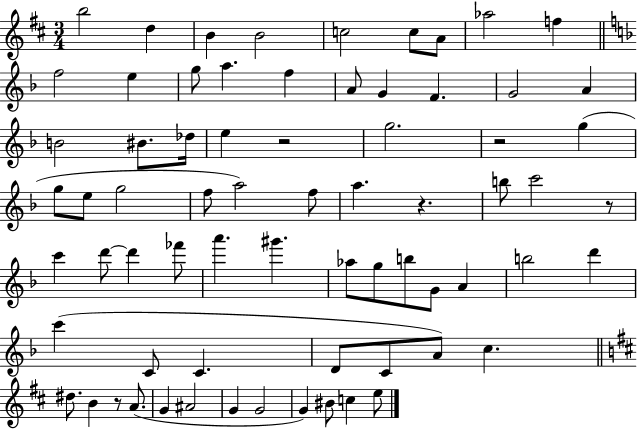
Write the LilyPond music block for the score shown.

{
  \clef treble
  \numericTimeSignature
  \time 3/4
  \key d \major
  b''2 d''4 | b'4 b'2 | c''2 c''8 a'8 | aes''2 f''4 | \break \bar "||" \break \key d \minor f''2 e''4 | g''8 a''4. f''4 | a'8 g'4 f'4. | g'2 a'4 | \break b'2 bis'8. des''16 | e''4 r2 | g''2. | r2 g''4( | \break g''8 e''8 g''2 | f''8 a''2) f''8 | a''4. r4. | b''8 c'''2 r8 | \break c'''4 d'''8~ d'''4 fes'''8 | a'''4. gis'''4. | aes''8 g''8 b''8 g'8 a'4 | b''2 d'''4 | \break c'''4( c'8 c'4. | d'8 c'8 a'8) c''4. | \bar "||" \break \key d \major dis''8. b'4 r8 a'8.( | g'4 ais'2 | g'4 g'2 | g'4) bis'8 c''4 e''8 | \break \bar "|."
}